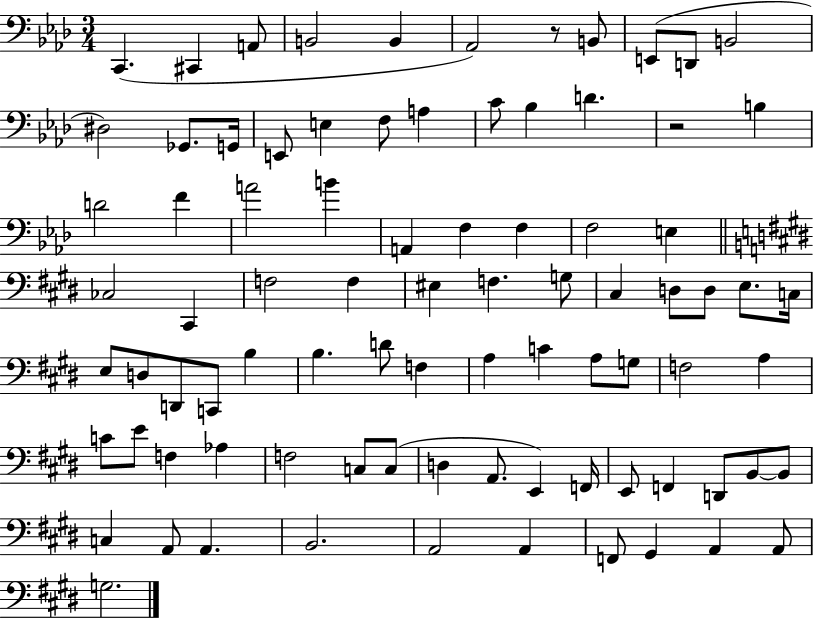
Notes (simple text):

C2/q. C#2/q A2/e B2/h B2/q Ab2/h R/e B2/e E2/e D2/e B2/h D#3/h Gb2/e. G2/s E2/e E3/q F3/e A3/q C4/e Bb3/q D4/q. R/h B3/q D4/h F4/q A4/h B4/q A2/q F3/q F3/q F3/h E3/q Cb3/h C#2/q F3/h F3/q E#3/q F3/q. G3/e C#3/q D3/e D3/e E3/e. C3/s E3/e D3/e D2/e C2/e B3/q B3/q. D4/e F3/q A3/q C4/q A3/e G3/e F3/h A3/q C4/e E4/e F3/q Ab3/q F3/h C3/e C3/e D3/q A2/e. E2/q F2/s E2/e F2/q D2/e B2/e B2/e C3/q A2/e A2/q. B2/h. A2/h A2/q F2/e G#2/q A2/q A2/e G3/h.